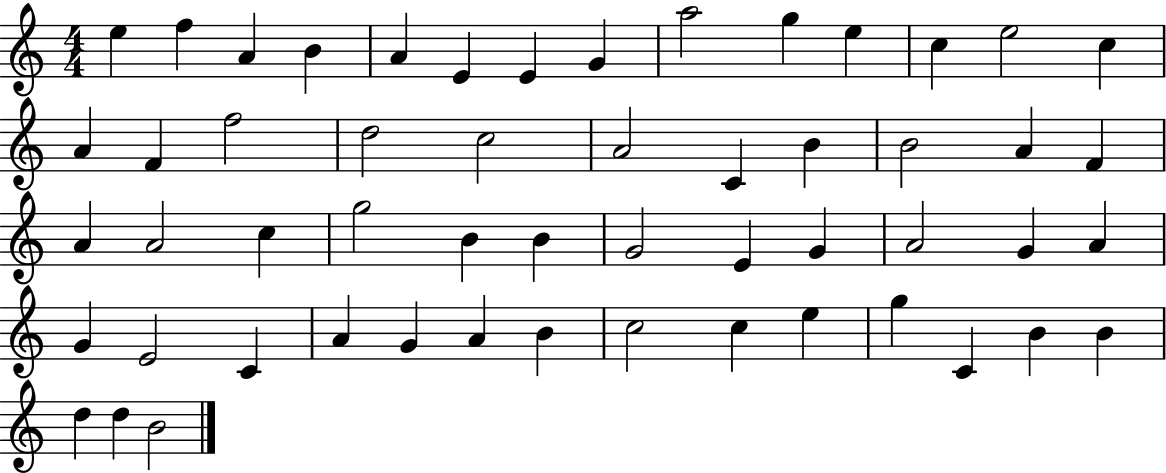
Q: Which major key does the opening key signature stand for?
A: C major